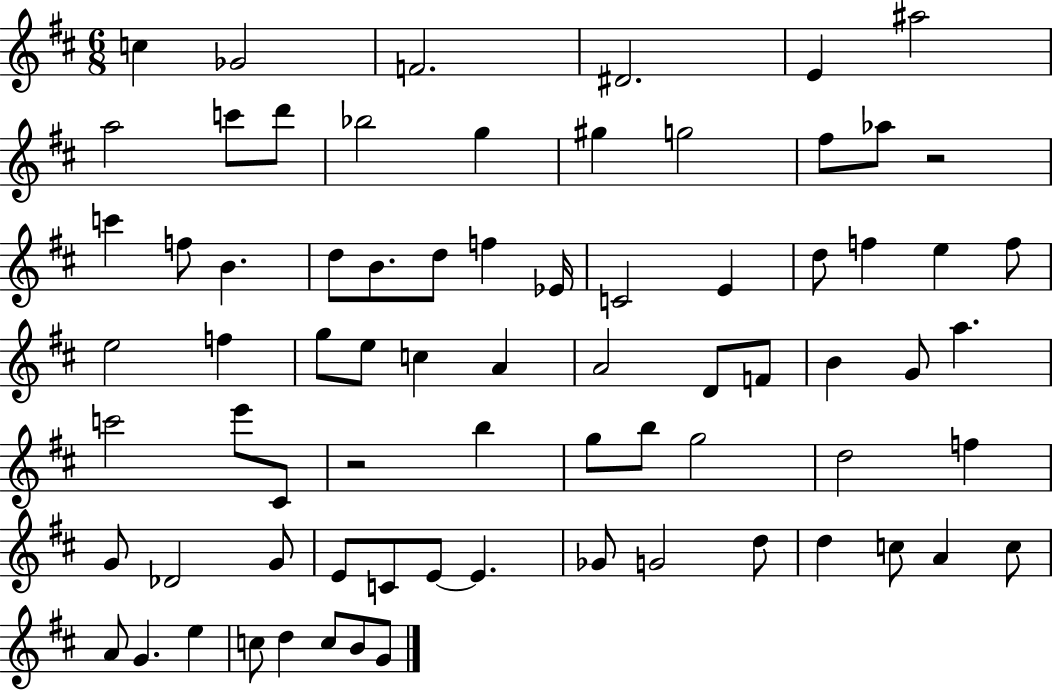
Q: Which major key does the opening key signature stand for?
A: D major